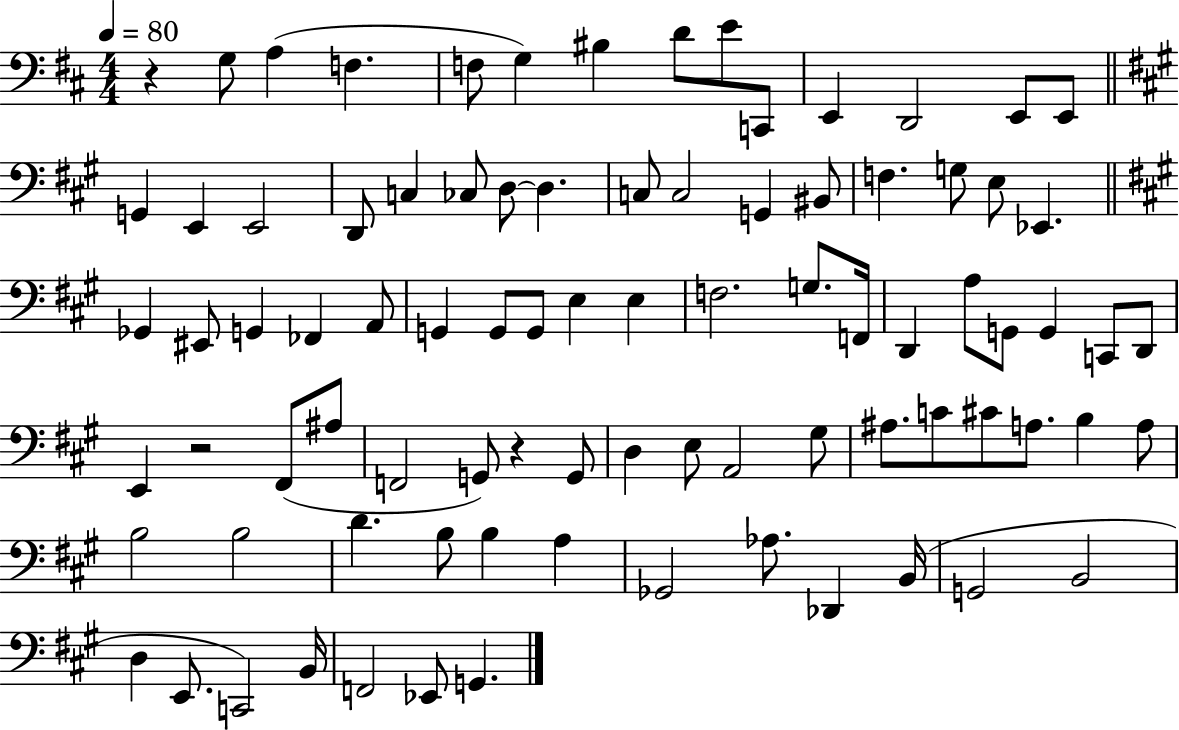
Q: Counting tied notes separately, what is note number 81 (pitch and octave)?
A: F2